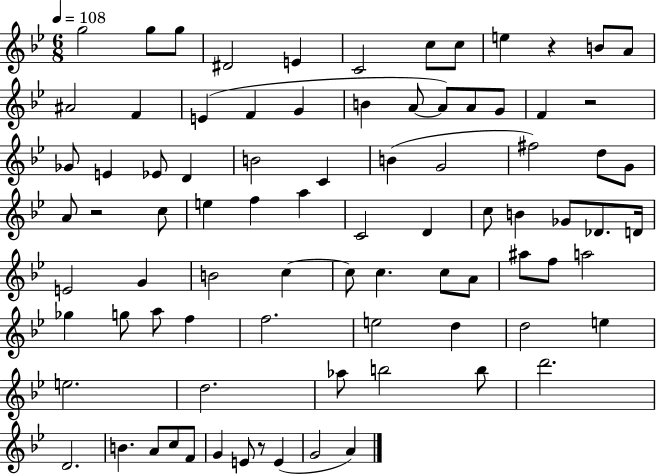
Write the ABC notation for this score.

X:1
T:
M:6/8
L:1/8
Q:1/4=108
K:Bb
g4 g g | ^D4 =E2 | C4 c c | =e2 z2 =B A |
^A4 F2 | (=E2 F2 G2 | =B2 A- A) A G | F2 z4 |
_G =E2 _E D2 | =B4 C2 | (=B2 G4 | ^f4) d G |
A z4 c | =e2 f2 a2 | C4 D2 | c =B2 _G _D3/2 =D/2 |
=E4 G2 | =B4 c2- | c c3 c A | ^a f =a4 |
_g2 =g a f2 | f6 | =e4 d2 | d4 =e2 |
=e6 | d6 | _a =b4 =b | d'6 |
D6 | =B3 A c F | G2 =E z (=E2 | G4 A2) |]